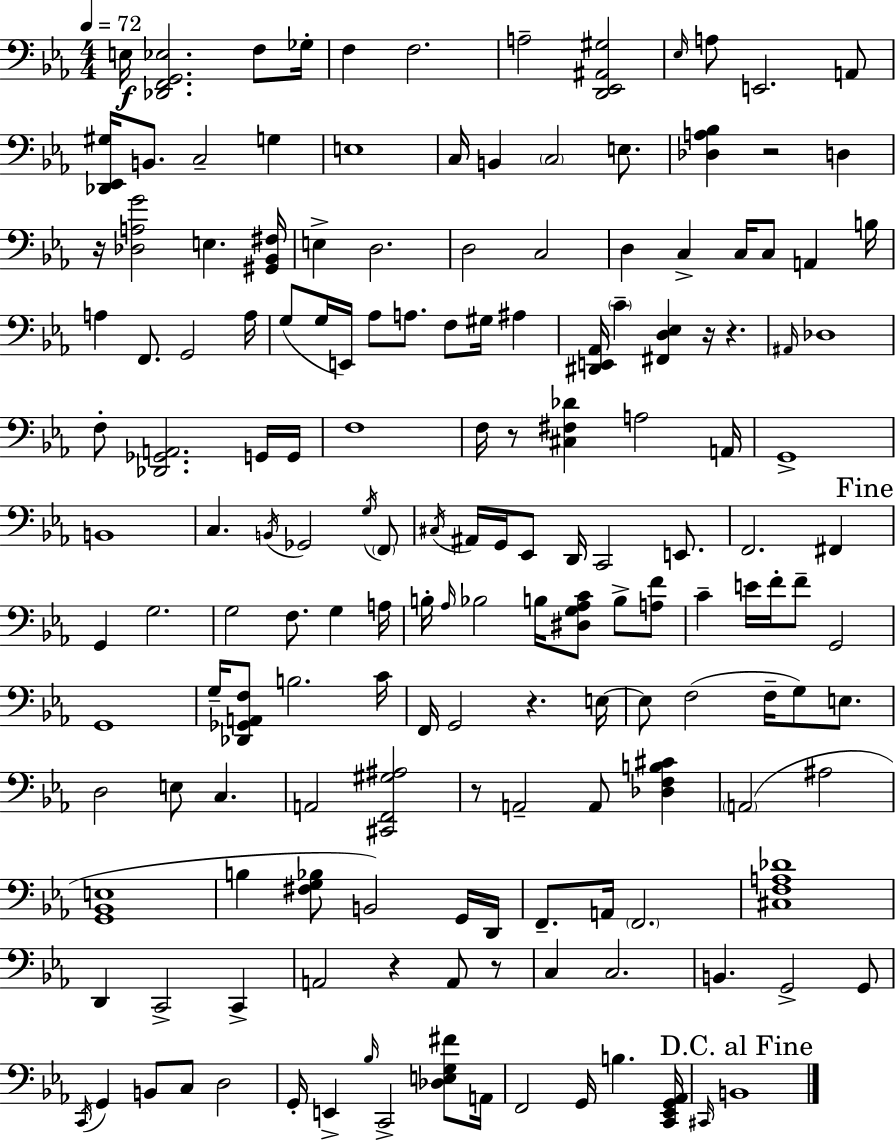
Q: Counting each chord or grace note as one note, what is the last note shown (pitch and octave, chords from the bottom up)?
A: B2